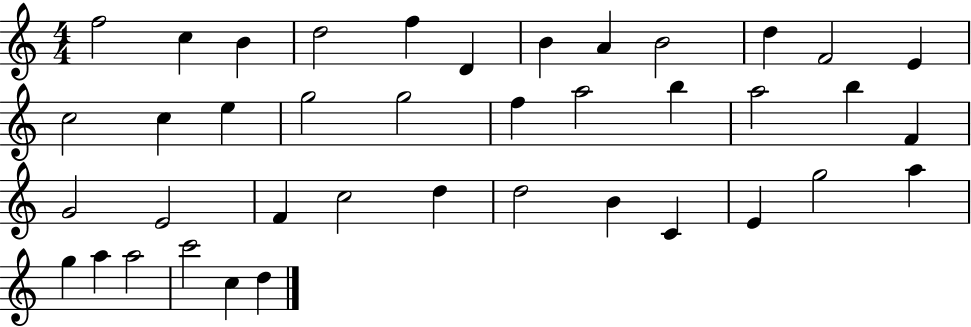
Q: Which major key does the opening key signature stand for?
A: C major